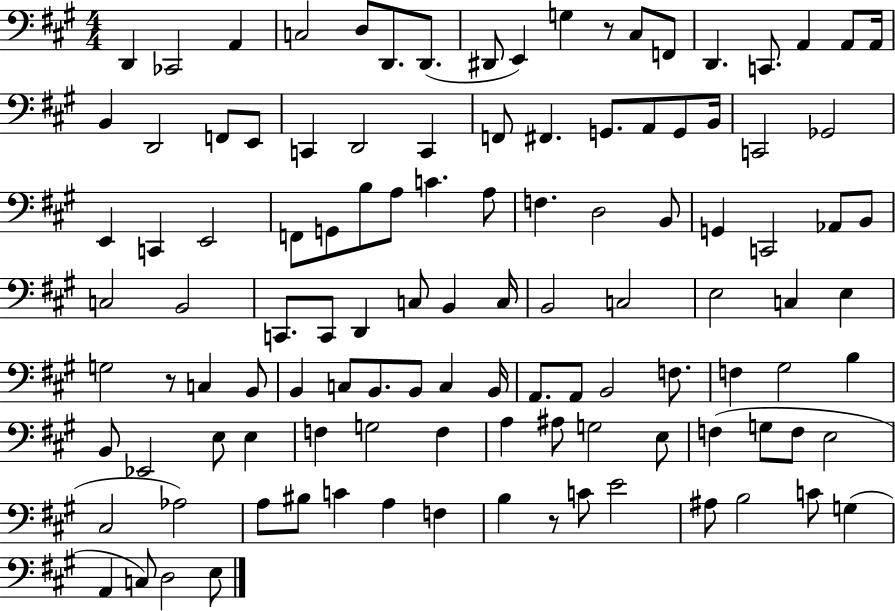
D2/q Cb2/h A2/q C3/h D3/e D2/e. D2/e. D#2/e E2/q G3/q R/e C#3/e F2/e D2/q. C2/e. A2/q A2/e A2/s B2/q D2/h F2/e E2/e C2/q D2/h C2/q F2/e F#2/q. G2/e. A2/e G2/e B2/s C2/h Gb2/h E2/q C2/q E2/h F2/e G2/e B3/e A3/e C4/q. A3/e F3/q. D3/h B2/e G2/q C2/h Ab2/e B2/e C3/h B2/h C2/e. C2/e D2/q C3/e B2/q C3/s B2/h C3/h E3/h C3/q E3/q G3/h R/e C3/q B2/e B2/q C3/e B2/e. B2/e C3/q B2/s A2/e. A2/e B2/h F3/e. F3/q G#3/h B3/q B2/e Eb2/h E3/e E3/q F3/q G3/h F3/q A3/q A#3/e G3/h E3/e F3/q G3/e F3/e E3/h C#3/h Ab3/h A3/e B#3/e C4/q A3/q F3/q B3/q R/e C4/e E4/h A#3/e B3/h C4/e G3/q A2/q C3/e D3/h E3/e